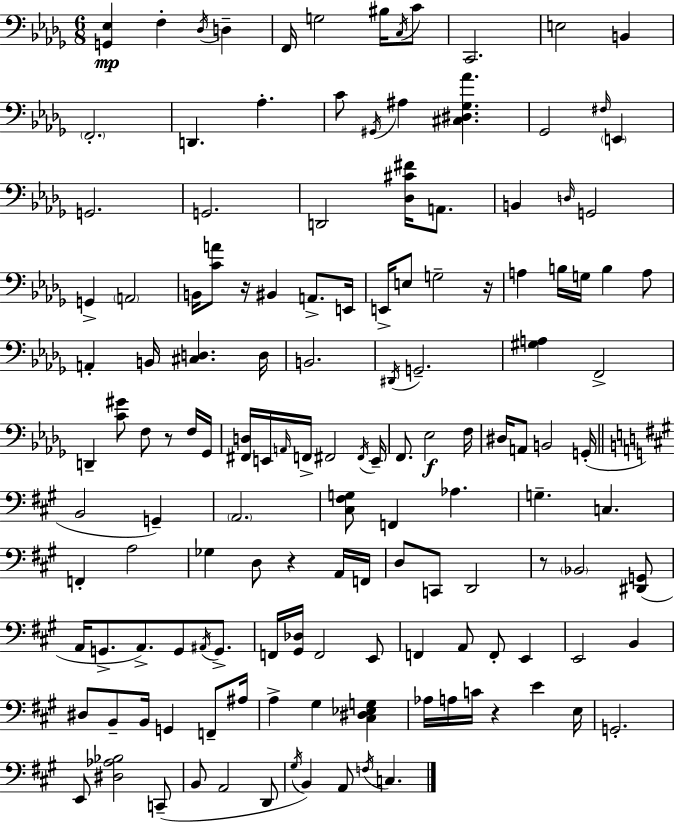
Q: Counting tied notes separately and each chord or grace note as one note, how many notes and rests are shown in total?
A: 140